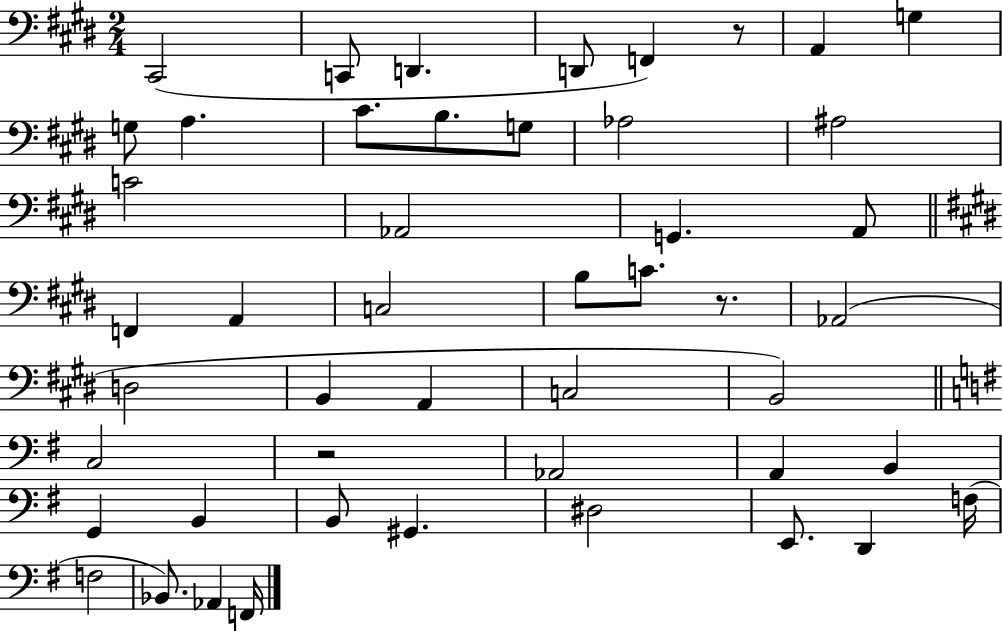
{
  \clef bass
  \numericTimeSignature
  \time 2/4
  \key e \major
  cis,2( | c,8 d,4. | d,8 f,4) r8 | a,4 g4 | \break g8 a4. | cis'8. b8. g8 | aes2 | ais2 | \break c'2 | aes,2 | g,4. a,8 | \bar "||" \break \key e \major f,4 a,4 | c2 | b8 c'8. r8. | aes,2( | \break d2 | b,4 a,4 | c2 | b,2) | \break \bar "||" \break \key g \major c2 | r2 | aes,2 | a,4 b,4 | \break g,4 b,4 | b,8 gis,4. | dis2 | e,8. d,4 f16( | \break f2 | bes,8.) aes,4 f,16 | \bar "|."
}